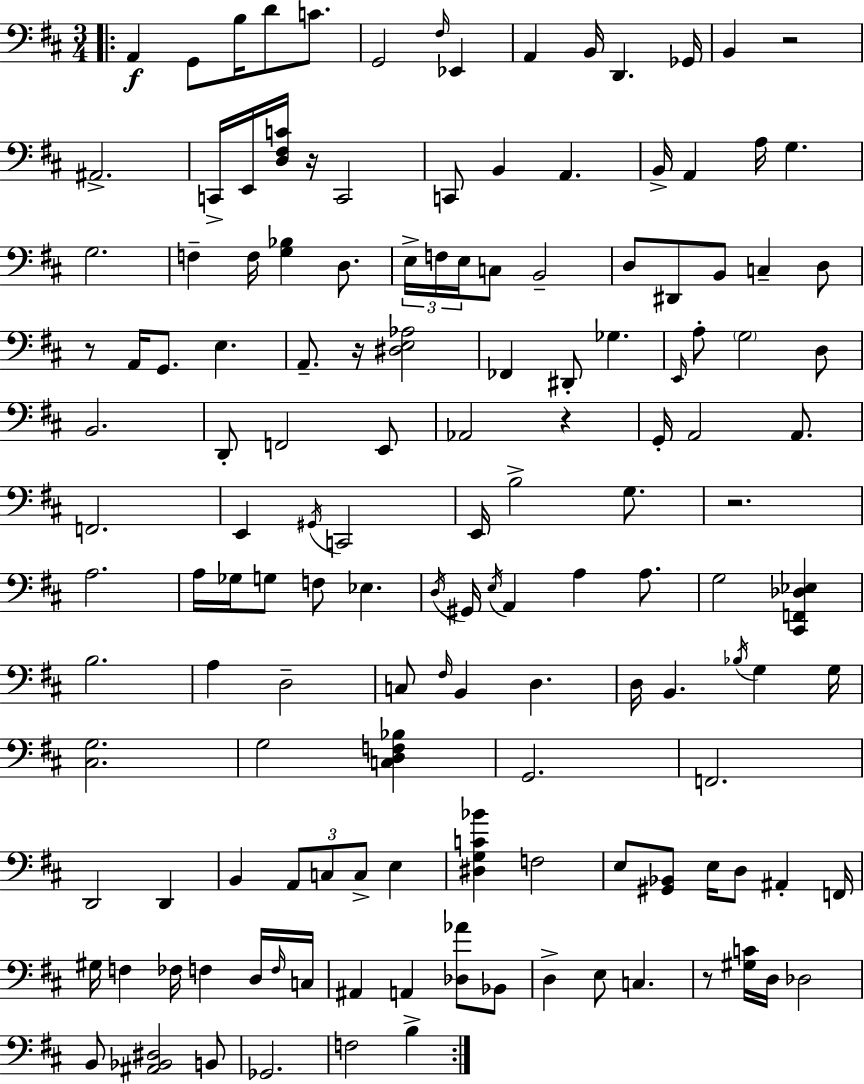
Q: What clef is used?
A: bass